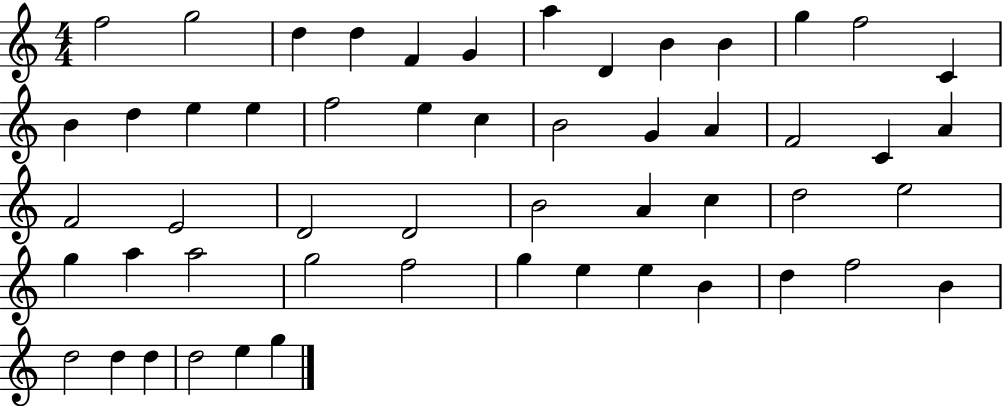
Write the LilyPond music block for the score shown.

{
  \clef treble
  \numericTimeSignature
  \time 4/4
  \key c \major
  f''2 g''2 | d''4 d''4 f'4 g'4 | a''4 d'4 b'4 b'4 | g''4 f''2 c'4 | \break b'4 d''4 e''4 e''4 | f''2 e''4 c''4 | b'2 g'4 a'4 | f'2 c'4 a'4 | \break f'2 e'2 | d'2 d'2 | b'2 a'4 c''4 | d''2 e''2 | \break g''4 a''4 a''2 | g''2 f''2 | g''4 e''4 e''4 b'4 | d''4 f''2 b'4 | \break d''2 d''4 d''4 | d''2 e''4 g''4 | \bar "|."
}